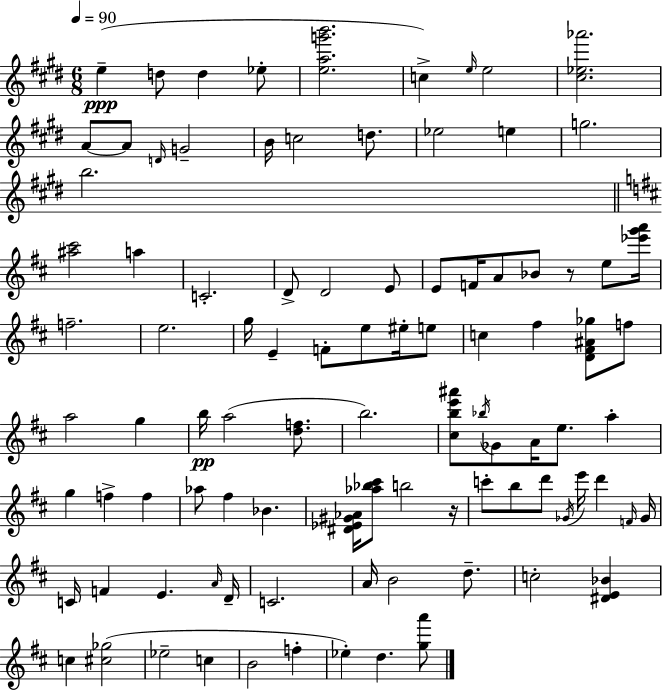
E5/q D5/e D5/q Eb5/e [E5,A5,G6,B6]/h. C5/q {E5/s} E5/h [C#5,Eb5,Ab6]/h. A4/e A4/e {D4/s} G4/h B4/s C5/h D5/e. Eb5/h E5/q G5/h. B5/h. [A#5,C#6]/h A5/q C4/h. D4/e D4/h E4/e E4/e F4/s A4/e Bb4/e R/e E5/e [Eb6,G6,A6]/s F5/h. E5/h. G5/s E4/q F4/e E5/e E#5/s E5/e C5/q F#5/q [D4,F#4,A#4,Gb5]/e F5/e A5/h G5/q B5/s A5/h [D5,F5]/e. B5/h. [C#5,B5,E6,A#6]/e {Bb5/s} Gb4/e A4/s E5/e. A5/q G5/q F5/q F5/q Ab5/e F#5/q Bb4/q. [D#4,Eb4,G#4,Ab4]/s [Ab5,Bb5,C#6]/e B5/h R/s C6/e B5/e D6/e {Gb4/s} E6/s D6/q {F4/s} Gb4/s C4/s F4/q E4/q. {A4/s} D4/s C4/h. A4/s B4/h D5/e. C5/h [D#4,E4,Bb4]/q C5/q [C#5,Gb5]/h Eb5/h C5/q B4/h F5/q Eb5/q D5/q. [G5,A6]/e